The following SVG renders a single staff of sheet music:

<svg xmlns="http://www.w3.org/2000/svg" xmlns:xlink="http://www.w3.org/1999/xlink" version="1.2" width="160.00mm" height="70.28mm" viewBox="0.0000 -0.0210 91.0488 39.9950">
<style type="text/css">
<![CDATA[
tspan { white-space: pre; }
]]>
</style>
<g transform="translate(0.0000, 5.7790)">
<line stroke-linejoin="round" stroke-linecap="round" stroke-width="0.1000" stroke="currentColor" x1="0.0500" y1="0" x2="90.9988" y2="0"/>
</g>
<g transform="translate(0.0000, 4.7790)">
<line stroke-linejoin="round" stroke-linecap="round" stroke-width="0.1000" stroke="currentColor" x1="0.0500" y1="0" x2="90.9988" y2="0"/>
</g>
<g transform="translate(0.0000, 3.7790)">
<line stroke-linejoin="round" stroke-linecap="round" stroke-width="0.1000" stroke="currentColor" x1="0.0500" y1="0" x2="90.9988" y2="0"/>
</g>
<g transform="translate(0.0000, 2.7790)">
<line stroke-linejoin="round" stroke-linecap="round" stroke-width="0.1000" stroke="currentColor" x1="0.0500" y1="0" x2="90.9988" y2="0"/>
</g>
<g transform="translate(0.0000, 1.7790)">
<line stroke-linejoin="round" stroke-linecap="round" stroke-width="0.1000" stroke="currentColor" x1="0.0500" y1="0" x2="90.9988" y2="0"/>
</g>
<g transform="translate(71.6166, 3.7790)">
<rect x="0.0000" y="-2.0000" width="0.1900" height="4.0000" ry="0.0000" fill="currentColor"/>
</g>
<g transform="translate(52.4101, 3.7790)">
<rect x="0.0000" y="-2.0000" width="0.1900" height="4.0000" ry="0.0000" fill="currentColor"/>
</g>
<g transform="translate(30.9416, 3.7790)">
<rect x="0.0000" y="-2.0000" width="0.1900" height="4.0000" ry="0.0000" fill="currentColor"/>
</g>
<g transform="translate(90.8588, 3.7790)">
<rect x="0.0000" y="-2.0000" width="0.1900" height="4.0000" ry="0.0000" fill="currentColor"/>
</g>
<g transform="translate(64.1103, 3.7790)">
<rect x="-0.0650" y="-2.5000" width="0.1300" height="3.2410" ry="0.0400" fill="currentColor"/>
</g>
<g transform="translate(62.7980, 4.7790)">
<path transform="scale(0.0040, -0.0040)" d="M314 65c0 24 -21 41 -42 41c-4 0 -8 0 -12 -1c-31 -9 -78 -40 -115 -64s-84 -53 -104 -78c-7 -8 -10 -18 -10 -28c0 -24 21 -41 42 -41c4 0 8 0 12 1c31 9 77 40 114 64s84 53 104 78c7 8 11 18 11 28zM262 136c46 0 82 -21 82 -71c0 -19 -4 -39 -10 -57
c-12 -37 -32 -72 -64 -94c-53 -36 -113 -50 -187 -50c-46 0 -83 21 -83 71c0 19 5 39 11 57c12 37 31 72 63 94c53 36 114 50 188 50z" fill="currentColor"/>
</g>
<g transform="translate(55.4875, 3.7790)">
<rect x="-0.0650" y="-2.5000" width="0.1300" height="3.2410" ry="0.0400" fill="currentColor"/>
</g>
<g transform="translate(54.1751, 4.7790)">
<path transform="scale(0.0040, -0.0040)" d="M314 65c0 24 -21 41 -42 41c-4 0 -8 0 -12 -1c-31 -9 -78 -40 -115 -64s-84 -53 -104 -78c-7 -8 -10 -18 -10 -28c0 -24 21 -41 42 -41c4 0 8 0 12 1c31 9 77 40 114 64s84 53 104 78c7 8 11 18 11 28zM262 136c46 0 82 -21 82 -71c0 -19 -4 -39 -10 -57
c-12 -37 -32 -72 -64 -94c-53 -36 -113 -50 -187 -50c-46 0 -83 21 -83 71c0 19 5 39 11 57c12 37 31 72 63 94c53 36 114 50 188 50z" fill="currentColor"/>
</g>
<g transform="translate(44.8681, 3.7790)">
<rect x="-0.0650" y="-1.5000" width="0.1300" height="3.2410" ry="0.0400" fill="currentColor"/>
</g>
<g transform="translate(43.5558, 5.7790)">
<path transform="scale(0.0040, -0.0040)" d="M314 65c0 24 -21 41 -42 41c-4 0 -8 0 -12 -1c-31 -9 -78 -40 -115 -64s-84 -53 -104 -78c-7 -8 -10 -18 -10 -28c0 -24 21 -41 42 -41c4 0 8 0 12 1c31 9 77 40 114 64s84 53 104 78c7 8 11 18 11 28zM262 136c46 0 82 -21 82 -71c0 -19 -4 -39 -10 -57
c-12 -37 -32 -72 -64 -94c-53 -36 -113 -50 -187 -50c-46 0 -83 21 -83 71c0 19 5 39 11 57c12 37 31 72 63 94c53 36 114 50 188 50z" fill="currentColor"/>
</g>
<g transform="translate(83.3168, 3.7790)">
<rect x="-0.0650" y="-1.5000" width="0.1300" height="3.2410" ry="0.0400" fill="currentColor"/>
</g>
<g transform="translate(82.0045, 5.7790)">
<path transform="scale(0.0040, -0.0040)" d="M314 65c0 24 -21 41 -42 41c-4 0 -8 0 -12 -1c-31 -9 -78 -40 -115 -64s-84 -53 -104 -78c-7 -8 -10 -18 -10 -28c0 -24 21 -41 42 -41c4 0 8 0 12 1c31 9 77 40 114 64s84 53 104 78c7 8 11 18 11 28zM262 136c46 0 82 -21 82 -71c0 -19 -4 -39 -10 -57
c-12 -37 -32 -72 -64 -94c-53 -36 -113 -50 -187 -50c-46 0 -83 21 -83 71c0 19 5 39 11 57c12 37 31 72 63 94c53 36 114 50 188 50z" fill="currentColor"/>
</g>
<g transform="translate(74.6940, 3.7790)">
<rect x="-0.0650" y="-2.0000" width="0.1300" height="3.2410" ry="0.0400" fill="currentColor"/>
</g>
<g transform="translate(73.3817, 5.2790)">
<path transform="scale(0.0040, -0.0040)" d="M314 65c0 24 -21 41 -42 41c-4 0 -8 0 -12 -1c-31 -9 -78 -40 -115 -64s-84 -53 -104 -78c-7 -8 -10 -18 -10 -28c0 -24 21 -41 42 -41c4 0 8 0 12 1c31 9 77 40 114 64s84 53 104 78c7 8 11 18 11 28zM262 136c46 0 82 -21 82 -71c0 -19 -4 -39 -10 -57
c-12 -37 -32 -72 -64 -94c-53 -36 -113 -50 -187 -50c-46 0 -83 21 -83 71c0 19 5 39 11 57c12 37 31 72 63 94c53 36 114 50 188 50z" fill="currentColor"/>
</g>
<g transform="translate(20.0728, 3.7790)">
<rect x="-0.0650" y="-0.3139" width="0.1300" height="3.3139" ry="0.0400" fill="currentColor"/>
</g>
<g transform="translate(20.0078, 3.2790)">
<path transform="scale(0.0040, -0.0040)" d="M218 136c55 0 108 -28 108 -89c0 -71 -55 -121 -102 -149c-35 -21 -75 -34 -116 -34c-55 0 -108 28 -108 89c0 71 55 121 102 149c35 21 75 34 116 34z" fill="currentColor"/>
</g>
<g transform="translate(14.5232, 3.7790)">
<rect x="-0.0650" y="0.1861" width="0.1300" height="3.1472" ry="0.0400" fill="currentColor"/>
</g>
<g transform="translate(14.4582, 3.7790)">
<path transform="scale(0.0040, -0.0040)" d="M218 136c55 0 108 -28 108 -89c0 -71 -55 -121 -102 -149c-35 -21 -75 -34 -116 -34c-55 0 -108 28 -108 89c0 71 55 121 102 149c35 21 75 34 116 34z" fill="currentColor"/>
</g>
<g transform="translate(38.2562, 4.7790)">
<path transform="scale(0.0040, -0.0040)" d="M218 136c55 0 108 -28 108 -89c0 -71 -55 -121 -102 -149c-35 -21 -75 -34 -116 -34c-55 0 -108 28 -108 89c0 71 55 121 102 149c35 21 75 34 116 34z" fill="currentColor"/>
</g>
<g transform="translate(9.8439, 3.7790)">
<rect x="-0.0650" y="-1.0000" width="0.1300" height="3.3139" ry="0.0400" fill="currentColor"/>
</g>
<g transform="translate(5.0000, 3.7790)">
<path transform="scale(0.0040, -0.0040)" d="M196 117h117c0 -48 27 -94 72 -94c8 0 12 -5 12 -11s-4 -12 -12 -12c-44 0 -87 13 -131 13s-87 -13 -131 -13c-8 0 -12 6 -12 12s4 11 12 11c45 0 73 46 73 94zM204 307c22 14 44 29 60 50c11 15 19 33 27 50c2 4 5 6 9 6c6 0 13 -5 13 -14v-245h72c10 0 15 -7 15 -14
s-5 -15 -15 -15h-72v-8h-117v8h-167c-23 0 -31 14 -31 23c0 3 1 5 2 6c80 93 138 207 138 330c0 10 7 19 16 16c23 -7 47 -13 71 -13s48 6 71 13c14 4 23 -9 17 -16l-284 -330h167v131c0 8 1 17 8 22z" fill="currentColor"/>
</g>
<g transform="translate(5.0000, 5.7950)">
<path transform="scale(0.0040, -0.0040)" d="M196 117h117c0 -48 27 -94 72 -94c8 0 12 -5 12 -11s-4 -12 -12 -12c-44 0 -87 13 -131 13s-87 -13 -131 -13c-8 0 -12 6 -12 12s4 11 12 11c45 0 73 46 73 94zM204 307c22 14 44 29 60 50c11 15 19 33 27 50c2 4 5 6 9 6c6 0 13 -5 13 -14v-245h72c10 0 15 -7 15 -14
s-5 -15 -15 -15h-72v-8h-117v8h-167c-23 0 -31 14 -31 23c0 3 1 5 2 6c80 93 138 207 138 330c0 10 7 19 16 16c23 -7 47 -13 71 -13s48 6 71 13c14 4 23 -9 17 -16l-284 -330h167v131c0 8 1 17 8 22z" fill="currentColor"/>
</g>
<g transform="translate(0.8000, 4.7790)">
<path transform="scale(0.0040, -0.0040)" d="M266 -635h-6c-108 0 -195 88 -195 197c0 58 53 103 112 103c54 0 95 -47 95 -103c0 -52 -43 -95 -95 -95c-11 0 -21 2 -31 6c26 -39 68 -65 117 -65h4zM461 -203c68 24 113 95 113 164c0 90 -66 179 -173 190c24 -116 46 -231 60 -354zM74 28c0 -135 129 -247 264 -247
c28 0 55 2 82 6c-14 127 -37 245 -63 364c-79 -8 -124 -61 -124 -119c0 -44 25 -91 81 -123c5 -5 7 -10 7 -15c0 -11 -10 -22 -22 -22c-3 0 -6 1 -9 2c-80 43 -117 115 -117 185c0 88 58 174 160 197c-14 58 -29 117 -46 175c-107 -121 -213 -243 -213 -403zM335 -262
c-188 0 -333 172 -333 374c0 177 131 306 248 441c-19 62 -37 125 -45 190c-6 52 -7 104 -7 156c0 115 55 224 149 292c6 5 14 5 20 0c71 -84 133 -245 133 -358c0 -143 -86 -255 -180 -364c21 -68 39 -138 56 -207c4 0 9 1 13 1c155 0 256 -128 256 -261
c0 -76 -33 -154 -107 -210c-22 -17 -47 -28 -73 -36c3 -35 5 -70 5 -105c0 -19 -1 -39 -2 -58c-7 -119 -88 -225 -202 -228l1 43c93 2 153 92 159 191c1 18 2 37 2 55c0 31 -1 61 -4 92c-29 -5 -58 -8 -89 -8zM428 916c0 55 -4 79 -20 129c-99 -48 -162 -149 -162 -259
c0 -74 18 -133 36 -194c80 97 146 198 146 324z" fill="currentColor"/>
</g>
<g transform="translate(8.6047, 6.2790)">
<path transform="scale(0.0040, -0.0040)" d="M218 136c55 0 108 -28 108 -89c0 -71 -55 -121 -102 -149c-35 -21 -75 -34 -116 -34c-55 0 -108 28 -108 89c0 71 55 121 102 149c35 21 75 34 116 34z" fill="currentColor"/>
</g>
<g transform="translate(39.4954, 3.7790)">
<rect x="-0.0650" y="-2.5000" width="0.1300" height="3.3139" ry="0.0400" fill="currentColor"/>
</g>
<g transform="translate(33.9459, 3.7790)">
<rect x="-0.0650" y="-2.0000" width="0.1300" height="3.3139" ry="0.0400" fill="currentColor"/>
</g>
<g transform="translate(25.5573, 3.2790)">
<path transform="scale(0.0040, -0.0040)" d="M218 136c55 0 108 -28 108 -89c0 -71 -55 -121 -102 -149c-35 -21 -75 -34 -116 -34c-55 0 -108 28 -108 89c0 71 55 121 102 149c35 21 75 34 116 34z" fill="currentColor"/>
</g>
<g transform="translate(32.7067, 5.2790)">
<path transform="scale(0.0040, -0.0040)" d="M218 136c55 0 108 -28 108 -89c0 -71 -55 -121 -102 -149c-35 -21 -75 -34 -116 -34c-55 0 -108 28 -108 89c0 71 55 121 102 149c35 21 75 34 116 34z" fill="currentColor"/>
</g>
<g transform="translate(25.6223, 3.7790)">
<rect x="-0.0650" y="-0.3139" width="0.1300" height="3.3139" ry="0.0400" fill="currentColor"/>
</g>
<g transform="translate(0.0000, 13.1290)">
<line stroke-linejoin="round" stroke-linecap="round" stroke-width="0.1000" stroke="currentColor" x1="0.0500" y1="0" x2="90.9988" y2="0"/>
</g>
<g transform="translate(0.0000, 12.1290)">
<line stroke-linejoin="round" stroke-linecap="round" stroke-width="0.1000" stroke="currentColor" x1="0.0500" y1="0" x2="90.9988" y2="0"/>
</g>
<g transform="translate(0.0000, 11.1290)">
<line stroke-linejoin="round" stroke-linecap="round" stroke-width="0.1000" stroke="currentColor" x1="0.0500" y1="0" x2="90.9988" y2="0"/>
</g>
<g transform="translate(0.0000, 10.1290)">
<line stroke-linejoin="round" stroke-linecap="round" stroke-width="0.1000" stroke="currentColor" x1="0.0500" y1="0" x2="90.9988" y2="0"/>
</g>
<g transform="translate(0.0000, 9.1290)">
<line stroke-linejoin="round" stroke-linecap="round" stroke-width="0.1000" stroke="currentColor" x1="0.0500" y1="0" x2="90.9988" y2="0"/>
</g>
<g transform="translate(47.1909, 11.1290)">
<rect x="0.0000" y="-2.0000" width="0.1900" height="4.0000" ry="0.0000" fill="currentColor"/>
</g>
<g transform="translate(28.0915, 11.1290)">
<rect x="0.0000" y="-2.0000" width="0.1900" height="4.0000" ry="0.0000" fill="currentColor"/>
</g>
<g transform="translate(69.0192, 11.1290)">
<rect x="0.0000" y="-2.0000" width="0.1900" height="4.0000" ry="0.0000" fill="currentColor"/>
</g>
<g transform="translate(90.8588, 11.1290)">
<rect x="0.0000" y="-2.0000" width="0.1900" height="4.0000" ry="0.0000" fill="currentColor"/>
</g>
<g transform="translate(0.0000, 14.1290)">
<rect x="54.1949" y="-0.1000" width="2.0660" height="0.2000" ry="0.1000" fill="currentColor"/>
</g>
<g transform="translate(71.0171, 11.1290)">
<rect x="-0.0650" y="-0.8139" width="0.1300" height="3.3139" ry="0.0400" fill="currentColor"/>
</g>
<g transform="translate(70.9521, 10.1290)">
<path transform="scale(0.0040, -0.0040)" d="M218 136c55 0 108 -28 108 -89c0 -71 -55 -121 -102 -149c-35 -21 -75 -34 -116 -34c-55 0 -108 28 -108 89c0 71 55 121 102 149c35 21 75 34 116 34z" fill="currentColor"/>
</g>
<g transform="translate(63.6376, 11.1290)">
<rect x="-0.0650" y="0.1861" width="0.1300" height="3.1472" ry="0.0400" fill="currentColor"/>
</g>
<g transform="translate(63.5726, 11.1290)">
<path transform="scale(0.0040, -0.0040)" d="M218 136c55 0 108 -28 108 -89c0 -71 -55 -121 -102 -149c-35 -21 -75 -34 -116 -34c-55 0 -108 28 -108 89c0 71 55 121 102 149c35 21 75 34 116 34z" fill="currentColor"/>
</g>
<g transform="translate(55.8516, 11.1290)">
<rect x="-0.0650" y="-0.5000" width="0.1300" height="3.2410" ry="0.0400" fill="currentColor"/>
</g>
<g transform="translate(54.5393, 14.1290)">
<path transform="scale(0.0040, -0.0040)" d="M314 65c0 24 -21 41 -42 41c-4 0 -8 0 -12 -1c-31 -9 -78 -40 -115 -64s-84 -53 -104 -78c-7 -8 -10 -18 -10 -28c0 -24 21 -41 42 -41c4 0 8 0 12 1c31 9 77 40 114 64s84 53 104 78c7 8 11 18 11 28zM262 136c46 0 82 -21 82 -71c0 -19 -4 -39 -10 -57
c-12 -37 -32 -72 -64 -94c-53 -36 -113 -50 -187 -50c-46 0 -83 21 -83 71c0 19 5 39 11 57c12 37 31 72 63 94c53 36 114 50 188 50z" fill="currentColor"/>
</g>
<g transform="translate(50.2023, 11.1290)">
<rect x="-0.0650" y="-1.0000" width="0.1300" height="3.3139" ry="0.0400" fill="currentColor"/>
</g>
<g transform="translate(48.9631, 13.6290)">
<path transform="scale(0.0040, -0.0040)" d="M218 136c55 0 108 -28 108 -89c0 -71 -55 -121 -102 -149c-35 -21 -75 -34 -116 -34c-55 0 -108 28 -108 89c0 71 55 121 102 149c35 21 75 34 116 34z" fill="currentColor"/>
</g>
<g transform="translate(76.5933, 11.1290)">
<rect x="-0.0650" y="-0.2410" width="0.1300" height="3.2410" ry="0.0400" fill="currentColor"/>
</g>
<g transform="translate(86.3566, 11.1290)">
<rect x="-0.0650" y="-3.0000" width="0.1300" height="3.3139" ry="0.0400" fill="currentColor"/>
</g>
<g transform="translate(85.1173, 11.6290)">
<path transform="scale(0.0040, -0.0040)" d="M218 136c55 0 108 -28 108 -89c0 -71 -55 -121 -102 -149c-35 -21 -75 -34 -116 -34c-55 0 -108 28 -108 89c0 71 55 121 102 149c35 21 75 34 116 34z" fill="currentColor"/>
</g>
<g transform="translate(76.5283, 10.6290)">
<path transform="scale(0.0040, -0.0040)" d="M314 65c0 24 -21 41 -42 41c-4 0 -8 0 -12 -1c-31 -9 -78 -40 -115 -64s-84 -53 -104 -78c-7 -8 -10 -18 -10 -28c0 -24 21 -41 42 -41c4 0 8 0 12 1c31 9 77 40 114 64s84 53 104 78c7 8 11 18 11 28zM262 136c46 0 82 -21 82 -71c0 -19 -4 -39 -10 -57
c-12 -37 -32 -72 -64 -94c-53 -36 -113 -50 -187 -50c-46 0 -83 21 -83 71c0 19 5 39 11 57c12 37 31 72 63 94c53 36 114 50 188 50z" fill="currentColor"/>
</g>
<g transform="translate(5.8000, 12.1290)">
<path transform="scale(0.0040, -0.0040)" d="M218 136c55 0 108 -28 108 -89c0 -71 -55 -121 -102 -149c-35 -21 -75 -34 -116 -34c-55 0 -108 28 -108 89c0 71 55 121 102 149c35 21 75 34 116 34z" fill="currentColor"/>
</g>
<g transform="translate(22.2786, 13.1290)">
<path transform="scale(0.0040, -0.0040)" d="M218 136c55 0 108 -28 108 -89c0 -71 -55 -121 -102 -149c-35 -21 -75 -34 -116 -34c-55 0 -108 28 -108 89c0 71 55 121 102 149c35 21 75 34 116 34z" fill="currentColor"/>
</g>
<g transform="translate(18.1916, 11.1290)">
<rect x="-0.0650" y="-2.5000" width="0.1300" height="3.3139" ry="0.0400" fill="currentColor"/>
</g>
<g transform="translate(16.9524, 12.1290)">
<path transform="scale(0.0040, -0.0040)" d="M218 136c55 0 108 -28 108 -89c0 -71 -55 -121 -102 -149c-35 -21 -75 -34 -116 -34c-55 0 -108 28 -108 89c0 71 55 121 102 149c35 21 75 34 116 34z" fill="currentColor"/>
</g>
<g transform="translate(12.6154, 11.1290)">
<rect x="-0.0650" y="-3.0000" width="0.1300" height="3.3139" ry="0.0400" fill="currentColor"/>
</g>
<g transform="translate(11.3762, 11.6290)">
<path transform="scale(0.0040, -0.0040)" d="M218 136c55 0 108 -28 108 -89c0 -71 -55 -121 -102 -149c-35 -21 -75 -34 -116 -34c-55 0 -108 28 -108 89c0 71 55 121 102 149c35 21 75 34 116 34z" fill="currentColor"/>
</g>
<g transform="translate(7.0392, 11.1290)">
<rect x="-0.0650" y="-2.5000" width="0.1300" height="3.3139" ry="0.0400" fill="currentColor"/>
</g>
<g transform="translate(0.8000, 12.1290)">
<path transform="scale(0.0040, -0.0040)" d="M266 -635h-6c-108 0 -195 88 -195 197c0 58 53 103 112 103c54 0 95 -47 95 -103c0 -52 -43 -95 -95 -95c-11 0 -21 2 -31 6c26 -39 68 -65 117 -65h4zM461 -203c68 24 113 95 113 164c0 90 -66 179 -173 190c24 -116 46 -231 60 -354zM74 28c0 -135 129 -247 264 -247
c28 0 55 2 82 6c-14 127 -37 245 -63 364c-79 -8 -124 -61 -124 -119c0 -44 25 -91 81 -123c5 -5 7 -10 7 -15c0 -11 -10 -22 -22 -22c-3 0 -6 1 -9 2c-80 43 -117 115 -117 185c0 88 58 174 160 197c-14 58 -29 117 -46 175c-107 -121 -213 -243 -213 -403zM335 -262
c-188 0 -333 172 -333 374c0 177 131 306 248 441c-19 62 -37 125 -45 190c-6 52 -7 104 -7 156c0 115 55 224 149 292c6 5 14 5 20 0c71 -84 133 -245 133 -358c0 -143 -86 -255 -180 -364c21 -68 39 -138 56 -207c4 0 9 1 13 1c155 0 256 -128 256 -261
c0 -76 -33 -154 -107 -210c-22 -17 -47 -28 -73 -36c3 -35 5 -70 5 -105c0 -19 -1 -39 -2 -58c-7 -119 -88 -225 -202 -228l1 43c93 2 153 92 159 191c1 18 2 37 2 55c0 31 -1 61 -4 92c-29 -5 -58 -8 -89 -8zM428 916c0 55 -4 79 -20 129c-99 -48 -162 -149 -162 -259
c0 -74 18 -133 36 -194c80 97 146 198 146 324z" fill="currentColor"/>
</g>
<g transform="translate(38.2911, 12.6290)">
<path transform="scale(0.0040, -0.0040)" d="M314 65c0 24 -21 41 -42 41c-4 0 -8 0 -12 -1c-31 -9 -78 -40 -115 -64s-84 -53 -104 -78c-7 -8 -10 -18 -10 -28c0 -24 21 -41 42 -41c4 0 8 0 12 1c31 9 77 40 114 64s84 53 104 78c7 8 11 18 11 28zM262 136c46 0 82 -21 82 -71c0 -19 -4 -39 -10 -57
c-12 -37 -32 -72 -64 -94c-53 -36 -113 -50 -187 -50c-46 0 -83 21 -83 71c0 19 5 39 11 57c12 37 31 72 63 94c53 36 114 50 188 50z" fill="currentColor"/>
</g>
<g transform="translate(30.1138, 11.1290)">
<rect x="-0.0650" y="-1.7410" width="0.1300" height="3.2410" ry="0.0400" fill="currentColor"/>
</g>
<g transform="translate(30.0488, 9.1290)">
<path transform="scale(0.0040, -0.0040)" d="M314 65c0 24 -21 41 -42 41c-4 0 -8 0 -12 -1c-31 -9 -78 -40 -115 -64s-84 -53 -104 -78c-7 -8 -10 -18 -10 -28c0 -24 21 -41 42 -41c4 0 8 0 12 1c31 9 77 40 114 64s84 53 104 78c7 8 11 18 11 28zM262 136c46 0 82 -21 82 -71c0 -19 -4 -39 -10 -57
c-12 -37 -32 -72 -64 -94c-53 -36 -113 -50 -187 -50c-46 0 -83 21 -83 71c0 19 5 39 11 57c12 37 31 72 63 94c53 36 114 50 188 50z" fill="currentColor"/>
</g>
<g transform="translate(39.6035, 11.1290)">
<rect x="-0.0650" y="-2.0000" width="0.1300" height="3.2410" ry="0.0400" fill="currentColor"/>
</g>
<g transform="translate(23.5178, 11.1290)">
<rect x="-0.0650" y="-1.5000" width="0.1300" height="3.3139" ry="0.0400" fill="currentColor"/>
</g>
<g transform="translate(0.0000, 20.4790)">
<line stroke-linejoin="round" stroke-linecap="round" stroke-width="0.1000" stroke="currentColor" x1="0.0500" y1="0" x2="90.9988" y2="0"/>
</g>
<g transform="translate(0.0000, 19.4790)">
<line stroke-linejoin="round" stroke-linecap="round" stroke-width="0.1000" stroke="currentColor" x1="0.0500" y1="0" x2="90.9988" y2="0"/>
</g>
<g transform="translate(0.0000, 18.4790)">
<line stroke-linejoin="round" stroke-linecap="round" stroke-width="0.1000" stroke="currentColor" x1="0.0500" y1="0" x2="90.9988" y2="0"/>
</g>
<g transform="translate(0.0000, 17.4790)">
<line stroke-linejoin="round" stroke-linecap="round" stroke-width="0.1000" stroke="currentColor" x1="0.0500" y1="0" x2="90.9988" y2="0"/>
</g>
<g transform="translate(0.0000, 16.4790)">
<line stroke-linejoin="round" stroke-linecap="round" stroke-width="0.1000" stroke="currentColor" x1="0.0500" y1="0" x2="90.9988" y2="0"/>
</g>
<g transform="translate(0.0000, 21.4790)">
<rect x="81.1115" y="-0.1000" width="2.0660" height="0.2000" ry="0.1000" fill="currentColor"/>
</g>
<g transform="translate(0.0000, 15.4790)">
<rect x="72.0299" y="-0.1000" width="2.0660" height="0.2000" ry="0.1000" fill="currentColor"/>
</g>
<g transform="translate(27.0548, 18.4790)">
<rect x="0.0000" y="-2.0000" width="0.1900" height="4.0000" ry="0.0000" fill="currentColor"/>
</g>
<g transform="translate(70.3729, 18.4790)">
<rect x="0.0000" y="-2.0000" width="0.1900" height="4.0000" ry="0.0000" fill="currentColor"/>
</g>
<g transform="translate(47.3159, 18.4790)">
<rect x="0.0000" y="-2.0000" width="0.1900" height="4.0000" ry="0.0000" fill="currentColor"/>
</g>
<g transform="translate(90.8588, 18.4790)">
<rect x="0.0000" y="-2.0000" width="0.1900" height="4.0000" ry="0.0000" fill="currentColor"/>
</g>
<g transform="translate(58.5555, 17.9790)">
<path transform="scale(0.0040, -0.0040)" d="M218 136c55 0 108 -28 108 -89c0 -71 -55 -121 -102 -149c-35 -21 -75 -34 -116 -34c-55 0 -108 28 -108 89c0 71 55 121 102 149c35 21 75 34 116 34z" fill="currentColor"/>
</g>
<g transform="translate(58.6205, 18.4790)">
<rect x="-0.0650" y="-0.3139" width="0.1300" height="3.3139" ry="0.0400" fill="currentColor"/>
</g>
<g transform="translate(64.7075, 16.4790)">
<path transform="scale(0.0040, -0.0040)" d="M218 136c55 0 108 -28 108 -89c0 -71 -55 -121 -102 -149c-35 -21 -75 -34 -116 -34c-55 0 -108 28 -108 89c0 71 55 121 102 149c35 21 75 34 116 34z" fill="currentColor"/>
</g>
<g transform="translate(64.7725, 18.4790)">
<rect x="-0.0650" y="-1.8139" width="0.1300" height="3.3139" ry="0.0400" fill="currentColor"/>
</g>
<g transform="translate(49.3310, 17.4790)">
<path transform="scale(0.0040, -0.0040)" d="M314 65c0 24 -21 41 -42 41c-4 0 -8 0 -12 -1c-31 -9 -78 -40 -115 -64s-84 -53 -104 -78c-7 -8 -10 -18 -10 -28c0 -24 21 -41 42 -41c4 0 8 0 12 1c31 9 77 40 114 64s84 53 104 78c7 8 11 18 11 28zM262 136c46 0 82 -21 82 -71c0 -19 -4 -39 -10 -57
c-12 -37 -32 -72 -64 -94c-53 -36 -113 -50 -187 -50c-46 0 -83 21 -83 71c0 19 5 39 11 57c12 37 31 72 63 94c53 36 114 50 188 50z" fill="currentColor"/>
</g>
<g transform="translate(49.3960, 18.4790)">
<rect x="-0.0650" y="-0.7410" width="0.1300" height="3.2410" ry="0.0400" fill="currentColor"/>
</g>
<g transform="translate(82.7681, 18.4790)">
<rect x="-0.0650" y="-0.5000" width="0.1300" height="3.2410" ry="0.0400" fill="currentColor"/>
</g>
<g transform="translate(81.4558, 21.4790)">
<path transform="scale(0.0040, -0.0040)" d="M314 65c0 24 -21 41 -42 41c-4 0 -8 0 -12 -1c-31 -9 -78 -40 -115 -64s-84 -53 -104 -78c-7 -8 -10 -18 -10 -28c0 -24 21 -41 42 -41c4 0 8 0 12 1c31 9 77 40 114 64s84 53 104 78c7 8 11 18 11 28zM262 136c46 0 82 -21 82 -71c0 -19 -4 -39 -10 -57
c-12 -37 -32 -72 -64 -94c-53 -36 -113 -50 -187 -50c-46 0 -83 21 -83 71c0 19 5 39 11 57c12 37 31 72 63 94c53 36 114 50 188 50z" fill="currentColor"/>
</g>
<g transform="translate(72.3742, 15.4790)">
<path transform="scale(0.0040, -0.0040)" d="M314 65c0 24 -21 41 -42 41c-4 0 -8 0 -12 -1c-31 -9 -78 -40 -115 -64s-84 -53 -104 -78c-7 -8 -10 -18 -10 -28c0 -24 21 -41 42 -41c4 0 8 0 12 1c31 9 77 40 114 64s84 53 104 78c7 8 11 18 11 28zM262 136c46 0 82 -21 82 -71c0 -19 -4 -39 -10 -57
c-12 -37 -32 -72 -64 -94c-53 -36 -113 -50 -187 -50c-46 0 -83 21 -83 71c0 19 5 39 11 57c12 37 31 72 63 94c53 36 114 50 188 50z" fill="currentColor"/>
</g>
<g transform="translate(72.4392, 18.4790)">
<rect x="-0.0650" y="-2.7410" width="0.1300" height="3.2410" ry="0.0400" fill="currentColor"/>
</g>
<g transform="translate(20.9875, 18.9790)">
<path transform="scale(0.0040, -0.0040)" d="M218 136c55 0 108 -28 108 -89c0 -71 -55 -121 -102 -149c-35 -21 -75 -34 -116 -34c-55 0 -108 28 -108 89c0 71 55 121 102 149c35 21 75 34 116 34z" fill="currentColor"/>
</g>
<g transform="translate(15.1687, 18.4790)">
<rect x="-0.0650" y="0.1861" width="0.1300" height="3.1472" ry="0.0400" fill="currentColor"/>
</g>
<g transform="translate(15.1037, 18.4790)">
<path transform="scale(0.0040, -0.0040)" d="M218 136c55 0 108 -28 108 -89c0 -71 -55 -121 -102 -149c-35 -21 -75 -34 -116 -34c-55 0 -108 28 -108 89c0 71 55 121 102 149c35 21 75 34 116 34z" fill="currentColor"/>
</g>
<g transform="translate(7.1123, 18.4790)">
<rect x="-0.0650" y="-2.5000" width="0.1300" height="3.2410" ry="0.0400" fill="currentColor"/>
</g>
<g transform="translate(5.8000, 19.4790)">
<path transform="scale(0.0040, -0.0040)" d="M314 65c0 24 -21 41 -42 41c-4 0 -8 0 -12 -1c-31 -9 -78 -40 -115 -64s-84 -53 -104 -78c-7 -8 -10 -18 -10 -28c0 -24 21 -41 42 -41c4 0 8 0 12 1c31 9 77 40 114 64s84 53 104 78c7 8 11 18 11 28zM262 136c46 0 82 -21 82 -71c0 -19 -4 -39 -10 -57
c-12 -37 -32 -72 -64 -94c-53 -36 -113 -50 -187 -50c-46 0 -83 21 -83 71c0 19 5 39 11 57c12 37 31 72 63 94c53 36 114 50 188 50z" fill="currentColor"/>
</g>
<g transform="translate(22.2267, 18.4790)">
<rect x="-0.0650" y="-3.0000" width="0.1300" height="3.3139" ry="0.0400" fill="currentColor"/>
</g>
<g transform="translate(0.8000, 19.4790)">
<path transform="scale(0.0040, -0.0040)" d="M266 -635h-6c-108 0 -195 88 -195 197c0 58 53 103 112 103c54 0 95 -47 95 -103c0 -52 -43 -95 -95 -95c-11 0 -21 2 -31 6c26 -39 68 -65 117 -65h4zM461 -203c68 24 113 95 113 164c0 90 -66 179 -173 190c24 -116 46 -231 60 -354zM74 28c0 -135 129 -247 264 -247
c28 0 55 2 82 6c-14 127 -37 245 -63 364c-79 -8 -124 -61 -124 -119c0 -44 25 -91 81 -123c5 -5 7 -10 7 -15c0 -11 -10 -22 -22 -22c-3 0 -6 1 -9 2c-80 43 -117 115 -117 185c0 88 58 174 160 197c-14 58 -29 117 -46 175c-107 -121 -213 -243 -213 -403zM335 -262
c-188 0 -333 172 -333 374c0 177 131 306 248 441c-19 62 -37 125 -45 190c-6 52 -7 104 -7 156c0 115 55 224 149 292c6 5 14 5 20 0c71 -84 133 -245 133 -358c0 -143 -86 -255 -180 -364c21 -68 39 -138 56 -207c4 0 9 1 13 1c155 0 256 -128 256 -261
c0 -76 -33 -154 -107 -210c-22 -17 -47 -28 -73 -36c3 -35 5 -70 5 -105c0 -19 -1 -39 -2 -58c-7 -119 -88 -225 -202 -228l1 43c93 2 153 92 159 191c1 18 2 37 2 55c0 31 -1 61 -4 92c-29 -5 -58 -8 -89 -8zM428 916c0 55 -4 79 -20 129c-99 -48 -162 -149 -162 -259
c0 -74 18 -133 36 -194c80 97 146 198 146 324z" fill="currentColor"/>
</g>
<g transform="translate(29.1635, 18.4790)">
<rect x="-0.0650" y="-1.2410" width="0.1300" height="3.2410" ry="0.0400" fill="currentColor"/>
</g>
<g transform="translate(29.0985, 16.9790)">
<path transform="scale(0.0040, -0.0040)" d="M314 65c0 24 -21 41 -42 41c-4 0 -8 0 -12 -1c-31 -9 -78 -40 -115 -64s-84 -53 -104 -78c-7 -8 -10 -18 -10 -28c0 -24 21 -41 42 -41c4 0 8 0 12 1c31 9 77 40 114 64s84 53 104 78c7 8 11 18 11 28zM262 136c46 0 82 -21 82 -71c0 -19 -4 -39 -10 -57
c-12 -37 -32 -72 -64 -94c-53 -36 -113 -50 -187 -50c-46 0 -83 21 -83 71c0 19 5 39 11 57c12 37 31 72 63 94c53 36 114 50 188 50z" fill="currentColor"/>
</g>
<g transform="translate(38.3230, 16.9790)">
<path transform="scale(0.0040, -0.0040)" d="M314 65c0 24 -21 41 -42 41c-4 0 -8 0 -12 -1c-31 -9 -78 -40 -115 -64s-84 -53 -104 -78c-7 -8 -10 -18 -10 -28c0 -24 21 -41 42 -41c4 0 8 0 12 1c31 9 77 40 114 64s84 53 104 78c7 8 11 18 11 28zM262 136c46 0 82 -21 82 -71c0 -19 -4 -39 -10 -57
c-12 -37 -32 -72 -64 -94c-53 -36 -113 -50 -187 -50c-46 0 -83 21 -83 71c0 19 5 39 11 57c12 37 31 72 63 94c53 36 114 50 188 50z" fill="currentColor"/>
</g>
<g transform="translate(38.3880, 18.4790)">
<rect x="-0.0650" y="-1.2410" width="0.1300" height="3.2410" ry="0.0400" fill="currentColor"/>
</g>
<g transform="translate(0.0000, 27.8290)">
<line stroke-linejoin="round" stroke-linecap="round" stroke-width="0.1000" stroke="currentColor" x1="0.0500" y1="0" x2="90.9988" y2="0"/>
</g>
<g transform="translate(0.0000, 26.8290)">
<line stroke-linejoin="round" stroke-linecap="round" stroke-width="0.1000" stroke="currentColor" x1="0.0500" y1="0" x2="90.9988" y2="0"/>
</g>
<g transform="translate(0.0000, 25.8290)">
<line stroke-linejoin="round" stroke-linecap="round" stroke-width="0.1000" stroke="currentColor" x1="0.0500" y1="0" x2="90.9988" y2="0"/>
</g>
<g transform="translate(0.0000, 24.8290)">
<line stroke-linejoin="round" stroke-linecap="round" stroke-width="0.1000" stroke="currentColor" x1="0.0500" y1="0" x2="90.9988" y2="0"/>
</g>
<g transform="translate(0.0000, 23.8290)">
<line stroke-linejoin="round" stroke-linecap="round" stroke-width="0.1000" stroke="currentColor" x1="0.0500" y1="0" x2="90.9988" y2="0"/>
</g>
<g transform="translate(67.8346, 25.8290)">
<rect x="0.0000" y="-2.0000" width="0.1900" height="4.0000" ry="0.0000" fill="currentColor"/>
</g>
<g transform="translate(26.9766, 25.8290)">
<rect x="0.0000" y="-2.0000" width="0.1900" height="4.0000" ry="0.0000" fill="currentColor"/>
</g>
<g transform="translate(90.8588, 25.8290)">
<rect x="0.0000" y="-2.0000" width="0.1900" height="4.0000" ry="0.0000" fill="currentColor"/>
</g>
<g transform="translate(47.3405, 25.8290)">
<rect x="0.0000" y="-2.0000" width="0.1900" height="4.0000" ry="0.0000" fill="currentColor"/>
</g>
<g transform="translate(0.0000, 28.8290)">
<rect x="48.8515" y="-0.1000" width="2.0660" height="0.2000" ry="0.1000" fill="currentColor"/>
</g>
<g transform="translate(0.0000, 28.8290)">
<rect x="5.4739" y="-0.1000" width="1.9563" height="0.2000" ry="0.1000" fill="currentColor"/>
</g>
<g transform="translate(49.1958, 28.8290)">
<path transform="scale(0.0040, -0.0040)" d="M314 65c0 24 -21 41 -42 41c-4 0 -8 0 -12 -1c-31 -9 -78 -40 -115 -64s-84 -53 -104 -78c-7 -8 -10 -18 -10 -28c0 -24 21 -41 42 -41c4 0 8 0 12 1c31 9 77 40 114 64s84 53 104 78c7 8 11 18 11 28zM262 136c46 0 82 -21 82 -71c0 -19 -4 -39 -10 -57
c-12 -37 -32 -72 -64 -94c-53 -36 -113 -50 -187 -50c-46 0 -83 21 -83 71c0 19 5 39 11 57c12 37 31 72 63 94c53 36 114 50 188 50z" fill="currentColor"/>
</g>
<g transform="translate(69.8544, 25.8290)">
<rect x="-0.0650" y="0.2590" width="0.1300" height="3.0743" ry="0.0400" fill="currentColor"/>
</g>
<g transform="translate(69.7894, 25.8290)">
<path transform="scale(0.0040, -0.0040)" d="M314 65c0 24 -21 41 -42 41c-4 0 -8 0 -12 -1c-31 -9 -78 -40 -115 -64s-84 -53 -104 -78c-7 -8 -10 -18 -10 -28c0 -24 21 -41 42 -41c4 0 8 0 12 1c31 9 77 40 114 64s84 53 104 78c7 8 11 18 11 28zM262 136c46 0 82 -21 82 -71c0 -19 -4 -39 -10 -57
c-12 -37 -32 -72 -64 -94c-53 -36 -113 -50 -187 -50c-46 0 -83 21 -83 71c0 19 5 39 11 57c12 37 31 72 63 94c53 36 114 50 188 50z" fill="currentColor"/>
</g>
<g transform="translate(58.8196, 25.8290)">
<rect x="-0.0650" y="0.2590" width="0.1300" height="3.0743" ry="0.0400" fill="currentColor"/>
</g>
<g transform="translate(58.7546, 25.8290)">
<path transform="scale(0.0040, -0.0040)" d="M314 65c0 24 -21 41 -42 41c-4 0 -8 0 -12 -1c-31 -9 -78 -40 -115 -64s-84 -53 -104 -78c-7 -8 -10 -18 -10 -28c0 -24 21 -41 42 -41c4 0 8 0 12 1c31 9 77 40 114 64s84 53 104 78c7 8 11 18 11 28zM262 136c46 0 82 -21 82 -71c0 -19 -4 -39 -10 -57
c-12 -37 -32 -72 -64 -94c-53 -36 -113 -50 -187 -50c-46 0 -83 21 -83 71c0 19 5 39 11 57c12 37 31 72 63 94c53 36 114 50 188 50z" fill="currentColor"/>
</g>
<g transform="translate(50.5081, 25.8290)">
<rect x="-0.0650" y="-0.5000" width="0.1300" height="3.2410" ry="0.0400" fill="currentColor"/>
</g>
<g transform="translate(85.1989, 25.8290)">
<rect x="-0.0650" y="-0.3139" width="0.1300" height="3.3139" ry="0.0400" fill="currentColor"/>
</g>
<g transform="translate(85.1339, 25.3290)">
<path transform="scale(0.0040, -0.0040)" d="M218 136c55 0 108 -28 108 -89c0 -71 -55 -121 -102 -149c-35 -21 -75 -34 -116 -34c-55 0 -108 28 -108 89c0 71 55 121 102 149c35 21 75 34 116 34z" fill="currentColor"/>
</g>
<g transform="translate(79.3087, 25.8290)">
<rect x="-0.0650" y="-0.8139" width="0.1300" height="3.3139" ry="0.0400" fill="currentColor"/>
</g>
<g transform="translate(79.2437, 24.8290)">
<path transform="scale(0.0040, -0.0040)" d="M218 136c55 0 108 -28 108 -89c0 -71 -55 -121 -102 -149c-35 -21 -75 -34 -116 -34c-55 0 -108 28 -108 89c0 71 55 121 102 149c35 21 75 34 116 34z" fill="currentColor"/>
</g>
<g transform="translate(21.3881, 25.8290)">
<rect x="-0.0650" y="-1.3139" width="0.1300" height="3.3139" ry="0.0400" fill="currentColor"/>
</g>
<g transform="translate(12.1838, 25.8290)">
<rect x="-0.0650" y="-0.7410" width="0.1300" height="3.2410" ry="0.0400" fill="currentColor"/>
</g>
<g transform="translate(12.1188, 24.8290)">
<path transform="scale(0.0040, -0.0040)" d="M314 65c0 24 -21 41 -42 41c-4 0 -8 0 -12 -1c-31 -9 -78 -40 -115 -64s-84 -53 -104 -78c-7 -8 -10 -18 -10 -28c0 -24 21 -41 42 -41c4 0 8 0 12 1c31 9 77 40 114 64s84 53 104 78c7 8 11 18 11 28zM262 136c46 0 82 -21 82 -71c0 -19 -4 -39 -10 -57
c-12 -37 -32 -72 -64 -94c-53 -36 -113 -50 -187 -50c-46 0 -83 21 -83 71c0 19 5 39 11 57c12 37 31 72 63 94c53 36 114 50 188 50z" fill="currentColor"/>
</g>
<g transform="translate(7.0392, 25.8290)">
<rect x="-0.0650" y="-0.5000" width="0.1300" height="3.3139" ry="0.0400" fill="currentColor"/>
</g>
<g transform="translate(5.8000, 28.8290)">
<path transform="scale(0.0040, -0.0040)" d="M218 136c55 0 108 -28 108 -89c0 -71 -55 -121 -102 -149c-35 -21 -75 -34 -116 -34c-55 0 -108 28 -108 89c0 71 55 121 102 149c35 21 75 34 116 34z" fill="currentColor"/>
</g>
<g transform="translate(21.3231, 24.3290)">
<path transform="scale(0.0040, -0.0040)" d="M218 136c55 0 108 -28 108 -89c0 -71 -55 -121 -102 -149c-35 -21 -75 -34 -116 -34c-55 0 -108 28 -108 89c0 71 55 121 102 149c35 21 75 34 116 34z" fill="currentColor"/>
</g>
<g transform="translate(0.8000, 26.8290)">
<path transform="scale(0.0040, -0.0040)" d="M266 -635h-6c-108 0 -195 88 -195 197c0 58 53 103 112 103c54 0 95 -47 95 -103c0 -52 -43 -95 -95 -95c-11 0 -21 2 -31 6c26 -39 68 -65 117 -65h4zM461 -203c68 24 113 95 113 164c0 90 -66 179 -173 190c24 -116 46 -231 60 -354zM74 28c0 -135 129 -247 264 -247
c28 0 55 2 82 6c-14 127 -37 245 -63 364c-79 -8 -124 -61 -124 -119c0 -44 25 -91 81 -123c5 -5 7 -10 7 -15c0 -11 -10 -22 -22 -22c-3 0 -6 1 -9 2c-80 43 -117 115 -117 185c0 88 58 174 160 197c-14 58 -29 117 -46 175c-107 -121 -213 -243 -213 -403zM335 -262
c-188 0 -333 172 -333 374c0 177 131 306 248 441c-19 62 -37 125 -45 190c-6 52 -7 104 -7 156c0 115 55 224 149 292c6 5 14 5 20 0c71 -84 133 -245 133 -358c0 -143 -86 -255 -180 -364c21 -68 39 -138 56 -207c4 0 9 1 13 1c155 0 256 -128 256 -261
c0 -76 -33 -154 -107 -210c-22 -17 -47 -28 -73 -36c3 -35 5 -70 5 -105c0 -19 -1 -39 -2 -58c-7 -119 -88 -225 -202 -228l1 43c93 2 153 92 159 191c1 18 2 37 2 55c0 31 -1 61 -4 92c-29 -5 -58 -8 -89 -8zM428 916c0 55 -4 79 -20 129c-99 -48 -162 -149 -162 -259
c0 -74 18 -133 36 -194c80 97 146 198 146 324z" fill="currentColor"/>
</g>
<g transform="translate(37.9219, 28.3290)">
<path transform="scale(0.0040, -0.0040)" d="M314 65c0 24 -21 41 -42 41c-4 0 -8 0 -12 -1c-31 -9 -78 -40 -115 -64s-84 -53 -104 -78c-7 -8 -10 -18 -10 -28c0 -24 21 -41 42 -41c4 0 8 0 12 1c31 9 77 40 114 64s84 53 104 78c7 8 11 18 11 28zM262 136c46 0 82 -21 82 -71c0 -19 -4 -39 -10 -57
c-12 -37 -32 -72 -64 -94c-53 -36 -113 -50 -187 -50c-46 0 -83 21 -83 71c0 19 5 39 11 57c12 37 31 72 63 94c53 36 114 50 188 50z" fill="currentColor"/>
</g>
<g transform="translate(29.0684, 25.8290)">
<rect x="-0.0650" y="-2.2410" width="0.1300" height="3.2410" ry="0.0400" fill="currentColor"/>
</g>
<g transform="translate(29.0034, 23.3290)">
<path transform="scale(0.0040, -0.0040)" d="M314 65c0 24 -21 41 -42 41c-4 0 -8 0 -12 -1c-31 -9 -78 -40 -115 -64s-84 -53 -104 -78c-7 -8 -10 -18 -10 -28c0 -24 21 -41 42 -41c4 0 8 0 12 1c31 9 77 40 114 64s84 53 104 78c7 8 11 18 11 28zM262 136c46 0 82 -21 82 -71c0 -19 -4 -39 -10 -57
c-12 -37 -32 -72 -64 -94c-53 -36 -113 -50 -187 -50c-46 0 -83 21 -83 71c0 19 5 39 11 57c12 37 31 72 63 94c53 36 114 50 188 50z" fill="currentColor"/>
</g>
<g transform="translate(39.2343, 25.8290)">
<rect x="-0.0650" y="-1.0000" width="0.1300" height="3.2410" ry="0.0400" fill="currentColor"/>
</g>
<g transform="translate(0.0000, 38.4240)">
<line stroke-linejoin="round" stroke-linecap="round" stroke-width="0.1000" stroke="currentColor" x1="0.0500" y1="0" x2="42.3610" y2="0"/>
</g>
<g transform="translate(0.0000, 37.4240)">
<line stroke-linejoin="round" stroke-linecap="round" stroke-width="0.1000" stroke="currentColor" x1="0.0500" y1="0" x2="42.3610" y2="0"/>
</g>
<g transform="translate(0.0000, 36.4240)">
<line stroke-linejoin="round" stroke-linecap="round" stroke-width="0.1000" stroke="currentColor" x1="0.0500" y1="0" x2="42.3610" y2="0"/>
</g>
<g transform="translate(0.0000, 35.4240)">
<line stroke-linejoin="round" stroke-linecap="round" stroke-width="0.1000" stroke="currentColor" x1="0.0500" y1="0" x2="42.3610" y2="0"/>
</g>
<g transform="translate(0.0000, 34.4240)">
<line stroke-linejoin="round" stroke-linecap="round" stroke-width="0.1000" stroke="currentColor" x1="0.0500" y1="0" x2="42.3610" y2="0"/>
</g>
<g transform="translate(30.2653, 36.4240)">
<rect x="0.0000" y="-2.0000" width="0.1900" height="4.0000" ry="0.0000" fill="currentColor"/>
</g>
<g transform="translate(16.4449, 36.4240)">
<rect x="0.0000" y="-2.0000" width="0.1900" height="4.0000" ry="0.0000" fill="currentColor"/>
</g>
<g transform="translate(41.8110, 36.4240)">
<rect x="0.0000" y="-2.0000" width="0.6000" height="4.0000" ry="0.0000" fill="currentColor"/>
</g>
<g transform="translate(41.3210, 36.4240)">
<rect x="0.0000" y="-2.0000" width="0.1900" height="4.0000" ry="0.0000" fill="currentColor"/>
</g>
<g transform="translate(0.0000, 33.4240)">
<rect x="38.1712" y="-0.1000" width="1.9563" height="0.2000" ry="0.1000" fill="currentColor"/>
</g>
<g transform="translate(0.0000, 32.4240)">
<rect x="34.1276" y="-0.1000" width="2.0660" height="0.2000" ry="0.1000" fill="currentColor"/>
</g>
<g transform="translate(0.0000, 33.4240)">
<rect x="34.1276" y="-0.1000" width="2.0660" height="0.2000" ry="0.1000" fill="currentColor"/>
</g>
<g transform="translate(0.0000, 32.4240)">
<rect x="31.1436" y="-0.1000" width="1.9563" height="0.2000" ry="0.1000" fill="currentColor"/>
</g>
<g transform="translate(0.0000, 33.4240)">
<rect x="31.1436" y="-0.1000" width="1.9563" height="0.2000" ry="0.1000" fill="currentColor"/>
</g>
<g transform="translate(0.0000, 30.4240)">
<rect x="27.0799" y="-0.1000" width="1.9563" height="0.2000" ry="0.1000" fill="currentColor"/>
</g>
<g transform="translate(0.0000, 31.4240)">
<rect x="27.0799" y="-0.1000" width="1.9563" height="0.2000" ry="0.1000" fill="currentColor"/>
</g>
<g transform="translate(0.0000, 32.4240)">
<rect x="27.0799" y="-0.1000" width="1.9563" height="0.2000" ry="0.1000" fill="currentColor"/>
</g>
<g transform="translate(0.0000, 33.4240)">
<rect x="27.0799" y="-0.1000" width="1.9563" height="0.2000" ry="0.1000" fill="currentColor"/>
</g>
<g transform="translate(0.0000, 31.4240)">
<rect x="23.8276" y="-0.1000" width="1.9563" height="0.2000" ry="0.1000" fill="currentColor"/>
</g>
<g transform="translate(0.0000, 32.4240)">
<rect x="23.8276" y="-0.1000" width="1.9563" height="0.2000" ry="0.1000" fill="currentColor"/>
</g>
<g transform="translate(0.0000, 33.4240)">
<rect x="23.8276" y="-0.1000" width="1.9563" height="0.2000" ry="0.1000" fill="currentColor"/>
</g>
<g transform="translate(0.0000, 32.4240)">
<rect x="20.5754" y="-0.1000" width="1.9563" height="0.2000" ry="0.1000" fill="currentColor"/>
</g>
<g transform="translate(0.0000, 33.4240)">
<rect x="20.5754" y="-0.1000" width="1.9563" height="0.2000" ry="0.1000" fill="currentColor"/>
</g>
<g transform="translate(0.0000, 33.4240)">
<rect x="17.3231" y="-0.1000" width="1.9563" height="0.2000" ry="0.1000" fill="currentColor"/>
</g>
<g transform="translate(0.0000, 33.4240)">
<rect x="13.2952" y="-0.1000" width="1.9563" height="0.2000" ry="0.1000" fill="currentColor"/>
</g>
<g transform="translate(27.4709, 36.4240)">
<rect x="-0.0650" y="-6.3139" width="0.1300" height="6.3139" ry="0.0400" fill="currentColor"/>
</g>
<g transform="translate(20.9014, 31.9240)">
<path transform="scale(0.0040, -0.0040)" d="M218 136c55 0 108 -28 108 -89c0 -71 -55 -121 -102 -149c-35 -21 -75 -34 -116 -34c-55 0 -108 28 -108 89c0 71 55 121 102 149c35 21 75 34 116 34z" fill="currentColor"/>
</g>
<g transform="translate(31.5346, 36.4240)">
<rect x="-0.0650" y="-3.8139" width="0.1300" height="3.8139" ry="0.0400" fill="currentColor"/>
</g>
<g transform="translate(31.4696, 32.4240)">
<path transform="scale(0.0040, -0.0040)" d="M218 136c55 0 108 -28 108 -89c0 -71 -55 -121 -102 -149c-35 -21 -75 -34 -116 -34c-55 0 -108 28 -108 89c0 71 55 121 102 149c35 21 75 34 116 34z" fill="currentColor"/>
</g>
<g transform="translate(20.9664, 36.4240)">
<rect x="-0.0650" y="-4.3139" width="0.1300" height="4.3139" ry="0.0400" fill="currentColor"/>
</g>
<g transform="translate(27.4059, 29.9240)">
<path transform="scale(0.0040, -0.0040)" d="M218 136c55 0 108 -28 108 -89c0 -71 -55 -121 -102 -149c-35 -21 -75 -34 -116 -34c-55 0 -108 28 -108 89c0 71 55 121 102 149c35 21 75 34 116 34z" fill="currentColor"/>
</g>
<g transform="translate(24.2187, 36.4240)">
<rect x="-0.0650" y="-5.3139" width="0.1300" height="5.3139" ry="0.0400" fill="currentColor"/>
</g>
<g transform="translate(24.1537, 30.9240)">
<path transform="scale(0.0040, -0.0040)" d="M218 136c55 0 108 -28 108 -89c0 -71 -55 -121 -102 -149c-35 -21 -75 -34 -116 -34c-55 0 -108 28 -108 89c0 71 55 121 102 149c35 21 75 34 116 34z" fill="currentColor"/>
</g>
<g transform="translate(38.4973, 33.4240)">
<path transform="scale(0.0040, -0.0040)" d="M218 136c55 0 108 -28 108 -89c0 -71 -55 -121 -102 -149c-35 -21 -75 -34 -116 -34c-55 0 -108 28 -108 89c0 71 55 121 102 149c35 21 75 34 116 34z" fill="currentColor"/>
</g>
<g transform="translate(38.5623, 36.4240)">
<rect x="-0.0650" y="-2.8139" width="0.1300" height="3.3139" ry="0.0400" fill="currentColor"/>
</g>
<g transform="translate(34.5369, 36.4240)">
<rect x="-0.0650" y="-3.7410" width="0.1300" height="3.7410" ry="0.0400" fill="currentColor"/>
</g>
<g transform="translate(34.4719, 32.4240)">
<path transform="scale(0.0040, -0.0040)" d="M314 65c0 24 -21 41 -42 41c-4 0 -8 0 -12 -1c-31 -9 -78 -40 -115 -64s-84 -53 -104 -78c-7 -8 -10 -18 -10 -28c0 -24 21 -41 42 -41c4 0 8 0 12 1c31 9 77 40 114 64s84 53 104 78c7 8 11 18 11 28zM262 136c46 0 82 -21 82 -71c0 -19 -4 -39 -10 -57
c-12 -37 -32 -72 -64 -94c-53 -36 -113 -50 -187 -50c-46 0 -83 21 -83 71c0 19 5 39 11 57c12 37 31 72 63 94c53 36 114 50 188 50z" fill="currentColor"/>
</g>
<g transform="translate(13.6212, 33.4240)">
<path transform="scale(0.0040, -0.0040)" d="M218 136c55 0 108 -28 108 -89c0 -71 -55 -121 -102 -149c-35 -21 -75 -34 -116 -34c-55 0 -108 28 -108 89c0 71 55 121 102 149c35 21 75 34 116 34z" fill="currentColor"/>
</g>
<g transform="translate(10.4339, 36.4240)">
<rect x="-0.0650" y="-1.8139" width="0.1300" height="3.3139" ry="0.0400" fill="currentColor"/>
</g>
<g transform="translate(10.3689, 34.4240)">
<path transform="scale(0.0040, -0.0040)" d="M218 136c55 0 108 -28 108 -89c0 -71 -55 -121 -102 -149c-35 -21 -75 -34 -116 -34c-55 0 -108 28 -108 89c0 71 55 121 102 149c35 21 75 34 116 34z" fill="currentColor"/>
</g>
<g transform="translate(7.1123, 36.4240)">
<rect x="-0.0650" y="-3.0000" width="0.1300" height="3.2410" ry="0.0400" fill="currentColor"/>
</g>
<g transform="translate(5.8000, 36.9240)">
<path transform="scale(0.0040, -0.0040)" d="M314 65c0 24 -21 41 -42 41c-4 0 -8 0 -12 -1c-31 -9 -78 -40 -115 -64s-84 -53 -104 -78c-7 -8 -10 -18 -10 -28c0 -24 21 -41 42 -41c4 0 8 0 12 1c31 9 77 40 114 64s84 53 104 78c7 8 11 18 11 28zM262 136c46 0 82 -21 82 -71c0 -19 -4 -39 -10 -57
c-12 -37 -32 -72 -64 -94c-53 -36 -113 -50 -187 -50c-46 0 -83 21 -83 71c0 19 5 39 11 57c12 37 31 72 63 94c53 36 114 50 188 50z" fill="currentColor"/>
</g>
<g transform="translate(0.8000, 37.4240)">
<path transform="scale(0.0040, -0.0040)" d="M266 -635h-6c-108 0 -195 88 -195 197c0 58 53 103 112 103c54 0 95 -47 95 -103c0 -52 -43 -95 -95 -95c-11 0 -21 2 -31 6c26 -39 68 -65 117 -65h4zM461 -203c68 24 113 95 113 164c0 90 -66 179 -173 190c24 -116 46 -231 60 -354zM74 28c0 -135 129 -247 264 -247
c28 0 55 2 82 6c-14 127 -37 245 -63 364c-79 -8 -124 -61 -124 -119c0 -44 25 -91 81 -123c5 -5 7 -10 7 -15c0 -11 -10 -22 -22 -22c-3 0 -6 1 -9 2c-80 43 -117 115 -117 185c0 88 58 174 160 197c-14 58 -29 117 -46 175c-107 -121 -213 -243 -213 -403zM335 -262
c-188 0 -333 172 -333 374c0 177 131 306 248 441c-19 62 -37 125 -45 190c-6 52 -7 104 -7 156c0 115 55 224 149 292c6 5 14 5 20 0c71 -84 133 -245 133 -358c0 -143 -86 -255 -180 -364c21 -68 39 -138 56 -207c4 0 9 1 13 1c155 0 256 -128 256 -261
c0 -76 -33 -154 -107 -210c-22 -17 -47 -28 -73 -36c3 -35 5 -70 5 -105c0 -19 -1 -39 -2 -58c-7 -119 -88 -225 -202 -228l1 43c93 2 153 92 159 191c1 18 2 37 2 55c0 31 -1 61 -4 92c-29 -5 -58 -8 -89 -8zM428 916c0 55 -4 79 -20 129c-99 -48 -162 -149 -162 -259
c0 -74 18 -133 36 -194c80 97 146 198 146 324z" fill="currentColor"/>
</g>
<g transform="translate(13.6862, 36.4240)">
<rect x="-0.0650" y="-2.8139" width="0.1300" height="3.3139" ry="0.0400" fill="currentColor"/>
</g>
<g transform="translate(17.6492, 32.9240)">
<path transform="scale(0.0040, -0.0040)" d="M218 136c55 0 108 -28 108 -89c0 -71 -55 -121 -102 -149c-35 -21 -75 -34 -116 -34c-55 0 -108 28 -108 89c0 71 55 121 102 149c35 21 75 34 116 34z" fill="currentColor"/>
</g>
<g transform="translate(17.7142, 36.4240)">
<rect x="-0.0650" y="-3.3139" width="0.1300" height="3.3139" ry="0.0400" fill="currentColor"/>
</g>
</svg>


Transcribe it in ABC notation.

X:1
T:
M:4/4
L:1/8
K:C
D2 B2 c2 c2 | F2 G2 E4 | G4 G4 | F4 E4 |
G2 A2 G2 E2 | f4 F4 | D2 C4 B2 | d2 c4 A2 |
G4 B2 A2 | e4 e4 | d4 c2 f2 | a4 C4 |
C2 d4 e2 | g4 D4 | C4 B4 | B4 d2 c2 |
A4 f2 a2 | b2 d'2 f'2 a'2 | c'2 c'4 a2 |]